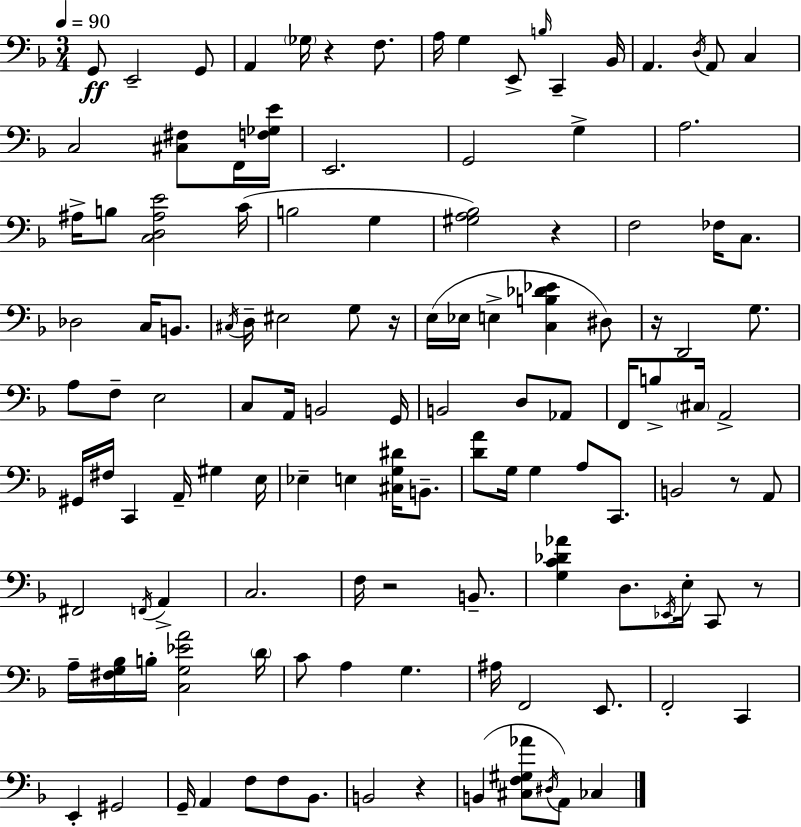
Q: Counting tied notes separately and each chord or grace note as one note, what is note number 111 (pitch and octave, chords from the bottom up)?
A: B2